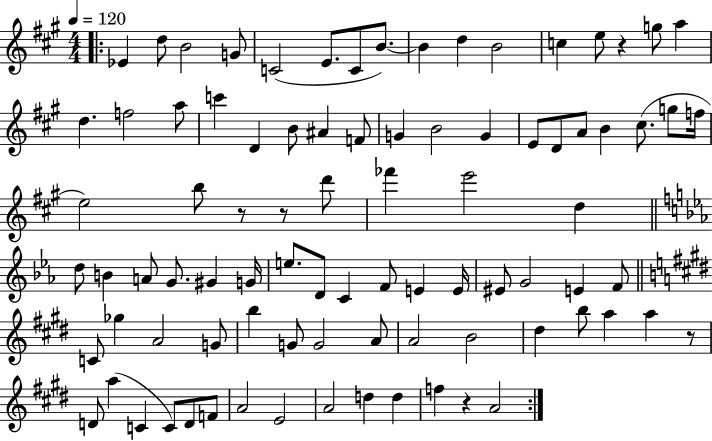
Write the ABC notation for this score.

X:1
T:
M:4/4
L:1/8
Q:1/4=120
K:A
|: _E2 d B4 =G | (=C4 E3/2 =C B3/2-) | B2 d2 B4 | =c2 e z2 =g a2 |
d3 =f4 a | =c'2 D2 B ^A2 =F | =G2 B4 =G2 | E D A B2 (c3/2 =g =f/2 |
e4) b z z d' | _f'2 e'4 d2 ||
K:Eb
d =B2 =A G3/2 ^G2 =G/2 | =e3/2 D C2 F =E2 =E/2 | ^E G4 =E2 F ||
K:E
=C _g2 A4 =G | b2 =G =G4 A | A4 B4 | d2 b a2 a2 z |
=D (a2 =C2 =C) =D =F | A4 E4 | A4 =d2 =d2 | =f2 z2 A4 :|